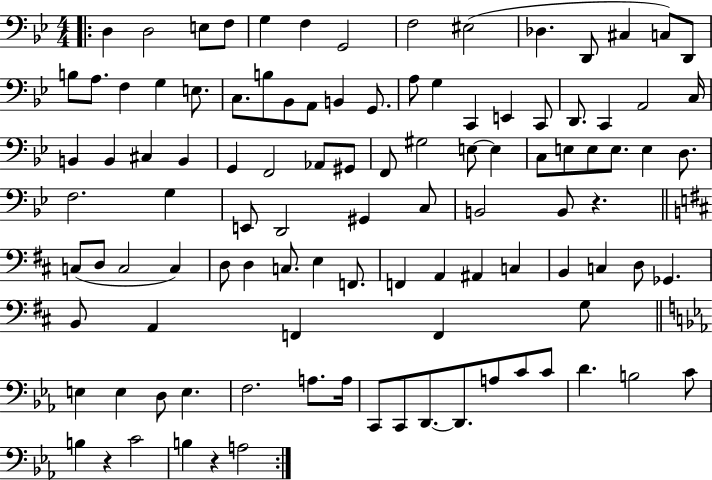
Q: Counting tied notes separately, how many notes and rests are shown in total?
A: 106